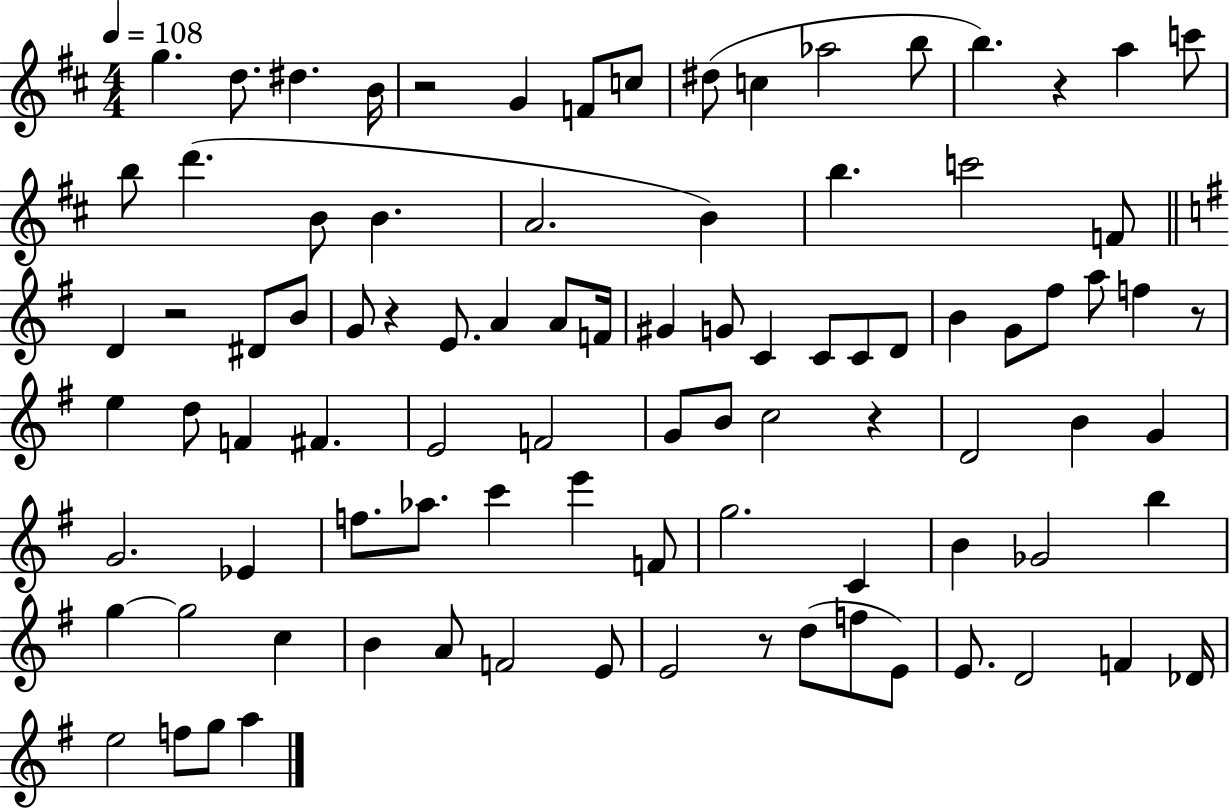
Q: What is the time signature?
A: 4/4